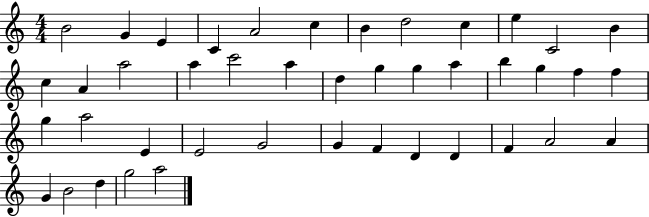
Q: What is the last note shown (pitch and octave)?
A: A5